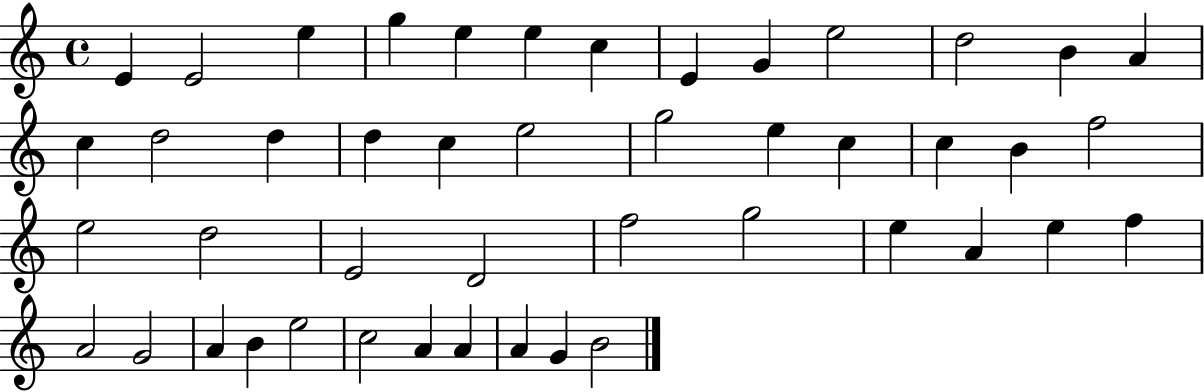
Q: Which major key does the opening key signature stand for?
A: C major